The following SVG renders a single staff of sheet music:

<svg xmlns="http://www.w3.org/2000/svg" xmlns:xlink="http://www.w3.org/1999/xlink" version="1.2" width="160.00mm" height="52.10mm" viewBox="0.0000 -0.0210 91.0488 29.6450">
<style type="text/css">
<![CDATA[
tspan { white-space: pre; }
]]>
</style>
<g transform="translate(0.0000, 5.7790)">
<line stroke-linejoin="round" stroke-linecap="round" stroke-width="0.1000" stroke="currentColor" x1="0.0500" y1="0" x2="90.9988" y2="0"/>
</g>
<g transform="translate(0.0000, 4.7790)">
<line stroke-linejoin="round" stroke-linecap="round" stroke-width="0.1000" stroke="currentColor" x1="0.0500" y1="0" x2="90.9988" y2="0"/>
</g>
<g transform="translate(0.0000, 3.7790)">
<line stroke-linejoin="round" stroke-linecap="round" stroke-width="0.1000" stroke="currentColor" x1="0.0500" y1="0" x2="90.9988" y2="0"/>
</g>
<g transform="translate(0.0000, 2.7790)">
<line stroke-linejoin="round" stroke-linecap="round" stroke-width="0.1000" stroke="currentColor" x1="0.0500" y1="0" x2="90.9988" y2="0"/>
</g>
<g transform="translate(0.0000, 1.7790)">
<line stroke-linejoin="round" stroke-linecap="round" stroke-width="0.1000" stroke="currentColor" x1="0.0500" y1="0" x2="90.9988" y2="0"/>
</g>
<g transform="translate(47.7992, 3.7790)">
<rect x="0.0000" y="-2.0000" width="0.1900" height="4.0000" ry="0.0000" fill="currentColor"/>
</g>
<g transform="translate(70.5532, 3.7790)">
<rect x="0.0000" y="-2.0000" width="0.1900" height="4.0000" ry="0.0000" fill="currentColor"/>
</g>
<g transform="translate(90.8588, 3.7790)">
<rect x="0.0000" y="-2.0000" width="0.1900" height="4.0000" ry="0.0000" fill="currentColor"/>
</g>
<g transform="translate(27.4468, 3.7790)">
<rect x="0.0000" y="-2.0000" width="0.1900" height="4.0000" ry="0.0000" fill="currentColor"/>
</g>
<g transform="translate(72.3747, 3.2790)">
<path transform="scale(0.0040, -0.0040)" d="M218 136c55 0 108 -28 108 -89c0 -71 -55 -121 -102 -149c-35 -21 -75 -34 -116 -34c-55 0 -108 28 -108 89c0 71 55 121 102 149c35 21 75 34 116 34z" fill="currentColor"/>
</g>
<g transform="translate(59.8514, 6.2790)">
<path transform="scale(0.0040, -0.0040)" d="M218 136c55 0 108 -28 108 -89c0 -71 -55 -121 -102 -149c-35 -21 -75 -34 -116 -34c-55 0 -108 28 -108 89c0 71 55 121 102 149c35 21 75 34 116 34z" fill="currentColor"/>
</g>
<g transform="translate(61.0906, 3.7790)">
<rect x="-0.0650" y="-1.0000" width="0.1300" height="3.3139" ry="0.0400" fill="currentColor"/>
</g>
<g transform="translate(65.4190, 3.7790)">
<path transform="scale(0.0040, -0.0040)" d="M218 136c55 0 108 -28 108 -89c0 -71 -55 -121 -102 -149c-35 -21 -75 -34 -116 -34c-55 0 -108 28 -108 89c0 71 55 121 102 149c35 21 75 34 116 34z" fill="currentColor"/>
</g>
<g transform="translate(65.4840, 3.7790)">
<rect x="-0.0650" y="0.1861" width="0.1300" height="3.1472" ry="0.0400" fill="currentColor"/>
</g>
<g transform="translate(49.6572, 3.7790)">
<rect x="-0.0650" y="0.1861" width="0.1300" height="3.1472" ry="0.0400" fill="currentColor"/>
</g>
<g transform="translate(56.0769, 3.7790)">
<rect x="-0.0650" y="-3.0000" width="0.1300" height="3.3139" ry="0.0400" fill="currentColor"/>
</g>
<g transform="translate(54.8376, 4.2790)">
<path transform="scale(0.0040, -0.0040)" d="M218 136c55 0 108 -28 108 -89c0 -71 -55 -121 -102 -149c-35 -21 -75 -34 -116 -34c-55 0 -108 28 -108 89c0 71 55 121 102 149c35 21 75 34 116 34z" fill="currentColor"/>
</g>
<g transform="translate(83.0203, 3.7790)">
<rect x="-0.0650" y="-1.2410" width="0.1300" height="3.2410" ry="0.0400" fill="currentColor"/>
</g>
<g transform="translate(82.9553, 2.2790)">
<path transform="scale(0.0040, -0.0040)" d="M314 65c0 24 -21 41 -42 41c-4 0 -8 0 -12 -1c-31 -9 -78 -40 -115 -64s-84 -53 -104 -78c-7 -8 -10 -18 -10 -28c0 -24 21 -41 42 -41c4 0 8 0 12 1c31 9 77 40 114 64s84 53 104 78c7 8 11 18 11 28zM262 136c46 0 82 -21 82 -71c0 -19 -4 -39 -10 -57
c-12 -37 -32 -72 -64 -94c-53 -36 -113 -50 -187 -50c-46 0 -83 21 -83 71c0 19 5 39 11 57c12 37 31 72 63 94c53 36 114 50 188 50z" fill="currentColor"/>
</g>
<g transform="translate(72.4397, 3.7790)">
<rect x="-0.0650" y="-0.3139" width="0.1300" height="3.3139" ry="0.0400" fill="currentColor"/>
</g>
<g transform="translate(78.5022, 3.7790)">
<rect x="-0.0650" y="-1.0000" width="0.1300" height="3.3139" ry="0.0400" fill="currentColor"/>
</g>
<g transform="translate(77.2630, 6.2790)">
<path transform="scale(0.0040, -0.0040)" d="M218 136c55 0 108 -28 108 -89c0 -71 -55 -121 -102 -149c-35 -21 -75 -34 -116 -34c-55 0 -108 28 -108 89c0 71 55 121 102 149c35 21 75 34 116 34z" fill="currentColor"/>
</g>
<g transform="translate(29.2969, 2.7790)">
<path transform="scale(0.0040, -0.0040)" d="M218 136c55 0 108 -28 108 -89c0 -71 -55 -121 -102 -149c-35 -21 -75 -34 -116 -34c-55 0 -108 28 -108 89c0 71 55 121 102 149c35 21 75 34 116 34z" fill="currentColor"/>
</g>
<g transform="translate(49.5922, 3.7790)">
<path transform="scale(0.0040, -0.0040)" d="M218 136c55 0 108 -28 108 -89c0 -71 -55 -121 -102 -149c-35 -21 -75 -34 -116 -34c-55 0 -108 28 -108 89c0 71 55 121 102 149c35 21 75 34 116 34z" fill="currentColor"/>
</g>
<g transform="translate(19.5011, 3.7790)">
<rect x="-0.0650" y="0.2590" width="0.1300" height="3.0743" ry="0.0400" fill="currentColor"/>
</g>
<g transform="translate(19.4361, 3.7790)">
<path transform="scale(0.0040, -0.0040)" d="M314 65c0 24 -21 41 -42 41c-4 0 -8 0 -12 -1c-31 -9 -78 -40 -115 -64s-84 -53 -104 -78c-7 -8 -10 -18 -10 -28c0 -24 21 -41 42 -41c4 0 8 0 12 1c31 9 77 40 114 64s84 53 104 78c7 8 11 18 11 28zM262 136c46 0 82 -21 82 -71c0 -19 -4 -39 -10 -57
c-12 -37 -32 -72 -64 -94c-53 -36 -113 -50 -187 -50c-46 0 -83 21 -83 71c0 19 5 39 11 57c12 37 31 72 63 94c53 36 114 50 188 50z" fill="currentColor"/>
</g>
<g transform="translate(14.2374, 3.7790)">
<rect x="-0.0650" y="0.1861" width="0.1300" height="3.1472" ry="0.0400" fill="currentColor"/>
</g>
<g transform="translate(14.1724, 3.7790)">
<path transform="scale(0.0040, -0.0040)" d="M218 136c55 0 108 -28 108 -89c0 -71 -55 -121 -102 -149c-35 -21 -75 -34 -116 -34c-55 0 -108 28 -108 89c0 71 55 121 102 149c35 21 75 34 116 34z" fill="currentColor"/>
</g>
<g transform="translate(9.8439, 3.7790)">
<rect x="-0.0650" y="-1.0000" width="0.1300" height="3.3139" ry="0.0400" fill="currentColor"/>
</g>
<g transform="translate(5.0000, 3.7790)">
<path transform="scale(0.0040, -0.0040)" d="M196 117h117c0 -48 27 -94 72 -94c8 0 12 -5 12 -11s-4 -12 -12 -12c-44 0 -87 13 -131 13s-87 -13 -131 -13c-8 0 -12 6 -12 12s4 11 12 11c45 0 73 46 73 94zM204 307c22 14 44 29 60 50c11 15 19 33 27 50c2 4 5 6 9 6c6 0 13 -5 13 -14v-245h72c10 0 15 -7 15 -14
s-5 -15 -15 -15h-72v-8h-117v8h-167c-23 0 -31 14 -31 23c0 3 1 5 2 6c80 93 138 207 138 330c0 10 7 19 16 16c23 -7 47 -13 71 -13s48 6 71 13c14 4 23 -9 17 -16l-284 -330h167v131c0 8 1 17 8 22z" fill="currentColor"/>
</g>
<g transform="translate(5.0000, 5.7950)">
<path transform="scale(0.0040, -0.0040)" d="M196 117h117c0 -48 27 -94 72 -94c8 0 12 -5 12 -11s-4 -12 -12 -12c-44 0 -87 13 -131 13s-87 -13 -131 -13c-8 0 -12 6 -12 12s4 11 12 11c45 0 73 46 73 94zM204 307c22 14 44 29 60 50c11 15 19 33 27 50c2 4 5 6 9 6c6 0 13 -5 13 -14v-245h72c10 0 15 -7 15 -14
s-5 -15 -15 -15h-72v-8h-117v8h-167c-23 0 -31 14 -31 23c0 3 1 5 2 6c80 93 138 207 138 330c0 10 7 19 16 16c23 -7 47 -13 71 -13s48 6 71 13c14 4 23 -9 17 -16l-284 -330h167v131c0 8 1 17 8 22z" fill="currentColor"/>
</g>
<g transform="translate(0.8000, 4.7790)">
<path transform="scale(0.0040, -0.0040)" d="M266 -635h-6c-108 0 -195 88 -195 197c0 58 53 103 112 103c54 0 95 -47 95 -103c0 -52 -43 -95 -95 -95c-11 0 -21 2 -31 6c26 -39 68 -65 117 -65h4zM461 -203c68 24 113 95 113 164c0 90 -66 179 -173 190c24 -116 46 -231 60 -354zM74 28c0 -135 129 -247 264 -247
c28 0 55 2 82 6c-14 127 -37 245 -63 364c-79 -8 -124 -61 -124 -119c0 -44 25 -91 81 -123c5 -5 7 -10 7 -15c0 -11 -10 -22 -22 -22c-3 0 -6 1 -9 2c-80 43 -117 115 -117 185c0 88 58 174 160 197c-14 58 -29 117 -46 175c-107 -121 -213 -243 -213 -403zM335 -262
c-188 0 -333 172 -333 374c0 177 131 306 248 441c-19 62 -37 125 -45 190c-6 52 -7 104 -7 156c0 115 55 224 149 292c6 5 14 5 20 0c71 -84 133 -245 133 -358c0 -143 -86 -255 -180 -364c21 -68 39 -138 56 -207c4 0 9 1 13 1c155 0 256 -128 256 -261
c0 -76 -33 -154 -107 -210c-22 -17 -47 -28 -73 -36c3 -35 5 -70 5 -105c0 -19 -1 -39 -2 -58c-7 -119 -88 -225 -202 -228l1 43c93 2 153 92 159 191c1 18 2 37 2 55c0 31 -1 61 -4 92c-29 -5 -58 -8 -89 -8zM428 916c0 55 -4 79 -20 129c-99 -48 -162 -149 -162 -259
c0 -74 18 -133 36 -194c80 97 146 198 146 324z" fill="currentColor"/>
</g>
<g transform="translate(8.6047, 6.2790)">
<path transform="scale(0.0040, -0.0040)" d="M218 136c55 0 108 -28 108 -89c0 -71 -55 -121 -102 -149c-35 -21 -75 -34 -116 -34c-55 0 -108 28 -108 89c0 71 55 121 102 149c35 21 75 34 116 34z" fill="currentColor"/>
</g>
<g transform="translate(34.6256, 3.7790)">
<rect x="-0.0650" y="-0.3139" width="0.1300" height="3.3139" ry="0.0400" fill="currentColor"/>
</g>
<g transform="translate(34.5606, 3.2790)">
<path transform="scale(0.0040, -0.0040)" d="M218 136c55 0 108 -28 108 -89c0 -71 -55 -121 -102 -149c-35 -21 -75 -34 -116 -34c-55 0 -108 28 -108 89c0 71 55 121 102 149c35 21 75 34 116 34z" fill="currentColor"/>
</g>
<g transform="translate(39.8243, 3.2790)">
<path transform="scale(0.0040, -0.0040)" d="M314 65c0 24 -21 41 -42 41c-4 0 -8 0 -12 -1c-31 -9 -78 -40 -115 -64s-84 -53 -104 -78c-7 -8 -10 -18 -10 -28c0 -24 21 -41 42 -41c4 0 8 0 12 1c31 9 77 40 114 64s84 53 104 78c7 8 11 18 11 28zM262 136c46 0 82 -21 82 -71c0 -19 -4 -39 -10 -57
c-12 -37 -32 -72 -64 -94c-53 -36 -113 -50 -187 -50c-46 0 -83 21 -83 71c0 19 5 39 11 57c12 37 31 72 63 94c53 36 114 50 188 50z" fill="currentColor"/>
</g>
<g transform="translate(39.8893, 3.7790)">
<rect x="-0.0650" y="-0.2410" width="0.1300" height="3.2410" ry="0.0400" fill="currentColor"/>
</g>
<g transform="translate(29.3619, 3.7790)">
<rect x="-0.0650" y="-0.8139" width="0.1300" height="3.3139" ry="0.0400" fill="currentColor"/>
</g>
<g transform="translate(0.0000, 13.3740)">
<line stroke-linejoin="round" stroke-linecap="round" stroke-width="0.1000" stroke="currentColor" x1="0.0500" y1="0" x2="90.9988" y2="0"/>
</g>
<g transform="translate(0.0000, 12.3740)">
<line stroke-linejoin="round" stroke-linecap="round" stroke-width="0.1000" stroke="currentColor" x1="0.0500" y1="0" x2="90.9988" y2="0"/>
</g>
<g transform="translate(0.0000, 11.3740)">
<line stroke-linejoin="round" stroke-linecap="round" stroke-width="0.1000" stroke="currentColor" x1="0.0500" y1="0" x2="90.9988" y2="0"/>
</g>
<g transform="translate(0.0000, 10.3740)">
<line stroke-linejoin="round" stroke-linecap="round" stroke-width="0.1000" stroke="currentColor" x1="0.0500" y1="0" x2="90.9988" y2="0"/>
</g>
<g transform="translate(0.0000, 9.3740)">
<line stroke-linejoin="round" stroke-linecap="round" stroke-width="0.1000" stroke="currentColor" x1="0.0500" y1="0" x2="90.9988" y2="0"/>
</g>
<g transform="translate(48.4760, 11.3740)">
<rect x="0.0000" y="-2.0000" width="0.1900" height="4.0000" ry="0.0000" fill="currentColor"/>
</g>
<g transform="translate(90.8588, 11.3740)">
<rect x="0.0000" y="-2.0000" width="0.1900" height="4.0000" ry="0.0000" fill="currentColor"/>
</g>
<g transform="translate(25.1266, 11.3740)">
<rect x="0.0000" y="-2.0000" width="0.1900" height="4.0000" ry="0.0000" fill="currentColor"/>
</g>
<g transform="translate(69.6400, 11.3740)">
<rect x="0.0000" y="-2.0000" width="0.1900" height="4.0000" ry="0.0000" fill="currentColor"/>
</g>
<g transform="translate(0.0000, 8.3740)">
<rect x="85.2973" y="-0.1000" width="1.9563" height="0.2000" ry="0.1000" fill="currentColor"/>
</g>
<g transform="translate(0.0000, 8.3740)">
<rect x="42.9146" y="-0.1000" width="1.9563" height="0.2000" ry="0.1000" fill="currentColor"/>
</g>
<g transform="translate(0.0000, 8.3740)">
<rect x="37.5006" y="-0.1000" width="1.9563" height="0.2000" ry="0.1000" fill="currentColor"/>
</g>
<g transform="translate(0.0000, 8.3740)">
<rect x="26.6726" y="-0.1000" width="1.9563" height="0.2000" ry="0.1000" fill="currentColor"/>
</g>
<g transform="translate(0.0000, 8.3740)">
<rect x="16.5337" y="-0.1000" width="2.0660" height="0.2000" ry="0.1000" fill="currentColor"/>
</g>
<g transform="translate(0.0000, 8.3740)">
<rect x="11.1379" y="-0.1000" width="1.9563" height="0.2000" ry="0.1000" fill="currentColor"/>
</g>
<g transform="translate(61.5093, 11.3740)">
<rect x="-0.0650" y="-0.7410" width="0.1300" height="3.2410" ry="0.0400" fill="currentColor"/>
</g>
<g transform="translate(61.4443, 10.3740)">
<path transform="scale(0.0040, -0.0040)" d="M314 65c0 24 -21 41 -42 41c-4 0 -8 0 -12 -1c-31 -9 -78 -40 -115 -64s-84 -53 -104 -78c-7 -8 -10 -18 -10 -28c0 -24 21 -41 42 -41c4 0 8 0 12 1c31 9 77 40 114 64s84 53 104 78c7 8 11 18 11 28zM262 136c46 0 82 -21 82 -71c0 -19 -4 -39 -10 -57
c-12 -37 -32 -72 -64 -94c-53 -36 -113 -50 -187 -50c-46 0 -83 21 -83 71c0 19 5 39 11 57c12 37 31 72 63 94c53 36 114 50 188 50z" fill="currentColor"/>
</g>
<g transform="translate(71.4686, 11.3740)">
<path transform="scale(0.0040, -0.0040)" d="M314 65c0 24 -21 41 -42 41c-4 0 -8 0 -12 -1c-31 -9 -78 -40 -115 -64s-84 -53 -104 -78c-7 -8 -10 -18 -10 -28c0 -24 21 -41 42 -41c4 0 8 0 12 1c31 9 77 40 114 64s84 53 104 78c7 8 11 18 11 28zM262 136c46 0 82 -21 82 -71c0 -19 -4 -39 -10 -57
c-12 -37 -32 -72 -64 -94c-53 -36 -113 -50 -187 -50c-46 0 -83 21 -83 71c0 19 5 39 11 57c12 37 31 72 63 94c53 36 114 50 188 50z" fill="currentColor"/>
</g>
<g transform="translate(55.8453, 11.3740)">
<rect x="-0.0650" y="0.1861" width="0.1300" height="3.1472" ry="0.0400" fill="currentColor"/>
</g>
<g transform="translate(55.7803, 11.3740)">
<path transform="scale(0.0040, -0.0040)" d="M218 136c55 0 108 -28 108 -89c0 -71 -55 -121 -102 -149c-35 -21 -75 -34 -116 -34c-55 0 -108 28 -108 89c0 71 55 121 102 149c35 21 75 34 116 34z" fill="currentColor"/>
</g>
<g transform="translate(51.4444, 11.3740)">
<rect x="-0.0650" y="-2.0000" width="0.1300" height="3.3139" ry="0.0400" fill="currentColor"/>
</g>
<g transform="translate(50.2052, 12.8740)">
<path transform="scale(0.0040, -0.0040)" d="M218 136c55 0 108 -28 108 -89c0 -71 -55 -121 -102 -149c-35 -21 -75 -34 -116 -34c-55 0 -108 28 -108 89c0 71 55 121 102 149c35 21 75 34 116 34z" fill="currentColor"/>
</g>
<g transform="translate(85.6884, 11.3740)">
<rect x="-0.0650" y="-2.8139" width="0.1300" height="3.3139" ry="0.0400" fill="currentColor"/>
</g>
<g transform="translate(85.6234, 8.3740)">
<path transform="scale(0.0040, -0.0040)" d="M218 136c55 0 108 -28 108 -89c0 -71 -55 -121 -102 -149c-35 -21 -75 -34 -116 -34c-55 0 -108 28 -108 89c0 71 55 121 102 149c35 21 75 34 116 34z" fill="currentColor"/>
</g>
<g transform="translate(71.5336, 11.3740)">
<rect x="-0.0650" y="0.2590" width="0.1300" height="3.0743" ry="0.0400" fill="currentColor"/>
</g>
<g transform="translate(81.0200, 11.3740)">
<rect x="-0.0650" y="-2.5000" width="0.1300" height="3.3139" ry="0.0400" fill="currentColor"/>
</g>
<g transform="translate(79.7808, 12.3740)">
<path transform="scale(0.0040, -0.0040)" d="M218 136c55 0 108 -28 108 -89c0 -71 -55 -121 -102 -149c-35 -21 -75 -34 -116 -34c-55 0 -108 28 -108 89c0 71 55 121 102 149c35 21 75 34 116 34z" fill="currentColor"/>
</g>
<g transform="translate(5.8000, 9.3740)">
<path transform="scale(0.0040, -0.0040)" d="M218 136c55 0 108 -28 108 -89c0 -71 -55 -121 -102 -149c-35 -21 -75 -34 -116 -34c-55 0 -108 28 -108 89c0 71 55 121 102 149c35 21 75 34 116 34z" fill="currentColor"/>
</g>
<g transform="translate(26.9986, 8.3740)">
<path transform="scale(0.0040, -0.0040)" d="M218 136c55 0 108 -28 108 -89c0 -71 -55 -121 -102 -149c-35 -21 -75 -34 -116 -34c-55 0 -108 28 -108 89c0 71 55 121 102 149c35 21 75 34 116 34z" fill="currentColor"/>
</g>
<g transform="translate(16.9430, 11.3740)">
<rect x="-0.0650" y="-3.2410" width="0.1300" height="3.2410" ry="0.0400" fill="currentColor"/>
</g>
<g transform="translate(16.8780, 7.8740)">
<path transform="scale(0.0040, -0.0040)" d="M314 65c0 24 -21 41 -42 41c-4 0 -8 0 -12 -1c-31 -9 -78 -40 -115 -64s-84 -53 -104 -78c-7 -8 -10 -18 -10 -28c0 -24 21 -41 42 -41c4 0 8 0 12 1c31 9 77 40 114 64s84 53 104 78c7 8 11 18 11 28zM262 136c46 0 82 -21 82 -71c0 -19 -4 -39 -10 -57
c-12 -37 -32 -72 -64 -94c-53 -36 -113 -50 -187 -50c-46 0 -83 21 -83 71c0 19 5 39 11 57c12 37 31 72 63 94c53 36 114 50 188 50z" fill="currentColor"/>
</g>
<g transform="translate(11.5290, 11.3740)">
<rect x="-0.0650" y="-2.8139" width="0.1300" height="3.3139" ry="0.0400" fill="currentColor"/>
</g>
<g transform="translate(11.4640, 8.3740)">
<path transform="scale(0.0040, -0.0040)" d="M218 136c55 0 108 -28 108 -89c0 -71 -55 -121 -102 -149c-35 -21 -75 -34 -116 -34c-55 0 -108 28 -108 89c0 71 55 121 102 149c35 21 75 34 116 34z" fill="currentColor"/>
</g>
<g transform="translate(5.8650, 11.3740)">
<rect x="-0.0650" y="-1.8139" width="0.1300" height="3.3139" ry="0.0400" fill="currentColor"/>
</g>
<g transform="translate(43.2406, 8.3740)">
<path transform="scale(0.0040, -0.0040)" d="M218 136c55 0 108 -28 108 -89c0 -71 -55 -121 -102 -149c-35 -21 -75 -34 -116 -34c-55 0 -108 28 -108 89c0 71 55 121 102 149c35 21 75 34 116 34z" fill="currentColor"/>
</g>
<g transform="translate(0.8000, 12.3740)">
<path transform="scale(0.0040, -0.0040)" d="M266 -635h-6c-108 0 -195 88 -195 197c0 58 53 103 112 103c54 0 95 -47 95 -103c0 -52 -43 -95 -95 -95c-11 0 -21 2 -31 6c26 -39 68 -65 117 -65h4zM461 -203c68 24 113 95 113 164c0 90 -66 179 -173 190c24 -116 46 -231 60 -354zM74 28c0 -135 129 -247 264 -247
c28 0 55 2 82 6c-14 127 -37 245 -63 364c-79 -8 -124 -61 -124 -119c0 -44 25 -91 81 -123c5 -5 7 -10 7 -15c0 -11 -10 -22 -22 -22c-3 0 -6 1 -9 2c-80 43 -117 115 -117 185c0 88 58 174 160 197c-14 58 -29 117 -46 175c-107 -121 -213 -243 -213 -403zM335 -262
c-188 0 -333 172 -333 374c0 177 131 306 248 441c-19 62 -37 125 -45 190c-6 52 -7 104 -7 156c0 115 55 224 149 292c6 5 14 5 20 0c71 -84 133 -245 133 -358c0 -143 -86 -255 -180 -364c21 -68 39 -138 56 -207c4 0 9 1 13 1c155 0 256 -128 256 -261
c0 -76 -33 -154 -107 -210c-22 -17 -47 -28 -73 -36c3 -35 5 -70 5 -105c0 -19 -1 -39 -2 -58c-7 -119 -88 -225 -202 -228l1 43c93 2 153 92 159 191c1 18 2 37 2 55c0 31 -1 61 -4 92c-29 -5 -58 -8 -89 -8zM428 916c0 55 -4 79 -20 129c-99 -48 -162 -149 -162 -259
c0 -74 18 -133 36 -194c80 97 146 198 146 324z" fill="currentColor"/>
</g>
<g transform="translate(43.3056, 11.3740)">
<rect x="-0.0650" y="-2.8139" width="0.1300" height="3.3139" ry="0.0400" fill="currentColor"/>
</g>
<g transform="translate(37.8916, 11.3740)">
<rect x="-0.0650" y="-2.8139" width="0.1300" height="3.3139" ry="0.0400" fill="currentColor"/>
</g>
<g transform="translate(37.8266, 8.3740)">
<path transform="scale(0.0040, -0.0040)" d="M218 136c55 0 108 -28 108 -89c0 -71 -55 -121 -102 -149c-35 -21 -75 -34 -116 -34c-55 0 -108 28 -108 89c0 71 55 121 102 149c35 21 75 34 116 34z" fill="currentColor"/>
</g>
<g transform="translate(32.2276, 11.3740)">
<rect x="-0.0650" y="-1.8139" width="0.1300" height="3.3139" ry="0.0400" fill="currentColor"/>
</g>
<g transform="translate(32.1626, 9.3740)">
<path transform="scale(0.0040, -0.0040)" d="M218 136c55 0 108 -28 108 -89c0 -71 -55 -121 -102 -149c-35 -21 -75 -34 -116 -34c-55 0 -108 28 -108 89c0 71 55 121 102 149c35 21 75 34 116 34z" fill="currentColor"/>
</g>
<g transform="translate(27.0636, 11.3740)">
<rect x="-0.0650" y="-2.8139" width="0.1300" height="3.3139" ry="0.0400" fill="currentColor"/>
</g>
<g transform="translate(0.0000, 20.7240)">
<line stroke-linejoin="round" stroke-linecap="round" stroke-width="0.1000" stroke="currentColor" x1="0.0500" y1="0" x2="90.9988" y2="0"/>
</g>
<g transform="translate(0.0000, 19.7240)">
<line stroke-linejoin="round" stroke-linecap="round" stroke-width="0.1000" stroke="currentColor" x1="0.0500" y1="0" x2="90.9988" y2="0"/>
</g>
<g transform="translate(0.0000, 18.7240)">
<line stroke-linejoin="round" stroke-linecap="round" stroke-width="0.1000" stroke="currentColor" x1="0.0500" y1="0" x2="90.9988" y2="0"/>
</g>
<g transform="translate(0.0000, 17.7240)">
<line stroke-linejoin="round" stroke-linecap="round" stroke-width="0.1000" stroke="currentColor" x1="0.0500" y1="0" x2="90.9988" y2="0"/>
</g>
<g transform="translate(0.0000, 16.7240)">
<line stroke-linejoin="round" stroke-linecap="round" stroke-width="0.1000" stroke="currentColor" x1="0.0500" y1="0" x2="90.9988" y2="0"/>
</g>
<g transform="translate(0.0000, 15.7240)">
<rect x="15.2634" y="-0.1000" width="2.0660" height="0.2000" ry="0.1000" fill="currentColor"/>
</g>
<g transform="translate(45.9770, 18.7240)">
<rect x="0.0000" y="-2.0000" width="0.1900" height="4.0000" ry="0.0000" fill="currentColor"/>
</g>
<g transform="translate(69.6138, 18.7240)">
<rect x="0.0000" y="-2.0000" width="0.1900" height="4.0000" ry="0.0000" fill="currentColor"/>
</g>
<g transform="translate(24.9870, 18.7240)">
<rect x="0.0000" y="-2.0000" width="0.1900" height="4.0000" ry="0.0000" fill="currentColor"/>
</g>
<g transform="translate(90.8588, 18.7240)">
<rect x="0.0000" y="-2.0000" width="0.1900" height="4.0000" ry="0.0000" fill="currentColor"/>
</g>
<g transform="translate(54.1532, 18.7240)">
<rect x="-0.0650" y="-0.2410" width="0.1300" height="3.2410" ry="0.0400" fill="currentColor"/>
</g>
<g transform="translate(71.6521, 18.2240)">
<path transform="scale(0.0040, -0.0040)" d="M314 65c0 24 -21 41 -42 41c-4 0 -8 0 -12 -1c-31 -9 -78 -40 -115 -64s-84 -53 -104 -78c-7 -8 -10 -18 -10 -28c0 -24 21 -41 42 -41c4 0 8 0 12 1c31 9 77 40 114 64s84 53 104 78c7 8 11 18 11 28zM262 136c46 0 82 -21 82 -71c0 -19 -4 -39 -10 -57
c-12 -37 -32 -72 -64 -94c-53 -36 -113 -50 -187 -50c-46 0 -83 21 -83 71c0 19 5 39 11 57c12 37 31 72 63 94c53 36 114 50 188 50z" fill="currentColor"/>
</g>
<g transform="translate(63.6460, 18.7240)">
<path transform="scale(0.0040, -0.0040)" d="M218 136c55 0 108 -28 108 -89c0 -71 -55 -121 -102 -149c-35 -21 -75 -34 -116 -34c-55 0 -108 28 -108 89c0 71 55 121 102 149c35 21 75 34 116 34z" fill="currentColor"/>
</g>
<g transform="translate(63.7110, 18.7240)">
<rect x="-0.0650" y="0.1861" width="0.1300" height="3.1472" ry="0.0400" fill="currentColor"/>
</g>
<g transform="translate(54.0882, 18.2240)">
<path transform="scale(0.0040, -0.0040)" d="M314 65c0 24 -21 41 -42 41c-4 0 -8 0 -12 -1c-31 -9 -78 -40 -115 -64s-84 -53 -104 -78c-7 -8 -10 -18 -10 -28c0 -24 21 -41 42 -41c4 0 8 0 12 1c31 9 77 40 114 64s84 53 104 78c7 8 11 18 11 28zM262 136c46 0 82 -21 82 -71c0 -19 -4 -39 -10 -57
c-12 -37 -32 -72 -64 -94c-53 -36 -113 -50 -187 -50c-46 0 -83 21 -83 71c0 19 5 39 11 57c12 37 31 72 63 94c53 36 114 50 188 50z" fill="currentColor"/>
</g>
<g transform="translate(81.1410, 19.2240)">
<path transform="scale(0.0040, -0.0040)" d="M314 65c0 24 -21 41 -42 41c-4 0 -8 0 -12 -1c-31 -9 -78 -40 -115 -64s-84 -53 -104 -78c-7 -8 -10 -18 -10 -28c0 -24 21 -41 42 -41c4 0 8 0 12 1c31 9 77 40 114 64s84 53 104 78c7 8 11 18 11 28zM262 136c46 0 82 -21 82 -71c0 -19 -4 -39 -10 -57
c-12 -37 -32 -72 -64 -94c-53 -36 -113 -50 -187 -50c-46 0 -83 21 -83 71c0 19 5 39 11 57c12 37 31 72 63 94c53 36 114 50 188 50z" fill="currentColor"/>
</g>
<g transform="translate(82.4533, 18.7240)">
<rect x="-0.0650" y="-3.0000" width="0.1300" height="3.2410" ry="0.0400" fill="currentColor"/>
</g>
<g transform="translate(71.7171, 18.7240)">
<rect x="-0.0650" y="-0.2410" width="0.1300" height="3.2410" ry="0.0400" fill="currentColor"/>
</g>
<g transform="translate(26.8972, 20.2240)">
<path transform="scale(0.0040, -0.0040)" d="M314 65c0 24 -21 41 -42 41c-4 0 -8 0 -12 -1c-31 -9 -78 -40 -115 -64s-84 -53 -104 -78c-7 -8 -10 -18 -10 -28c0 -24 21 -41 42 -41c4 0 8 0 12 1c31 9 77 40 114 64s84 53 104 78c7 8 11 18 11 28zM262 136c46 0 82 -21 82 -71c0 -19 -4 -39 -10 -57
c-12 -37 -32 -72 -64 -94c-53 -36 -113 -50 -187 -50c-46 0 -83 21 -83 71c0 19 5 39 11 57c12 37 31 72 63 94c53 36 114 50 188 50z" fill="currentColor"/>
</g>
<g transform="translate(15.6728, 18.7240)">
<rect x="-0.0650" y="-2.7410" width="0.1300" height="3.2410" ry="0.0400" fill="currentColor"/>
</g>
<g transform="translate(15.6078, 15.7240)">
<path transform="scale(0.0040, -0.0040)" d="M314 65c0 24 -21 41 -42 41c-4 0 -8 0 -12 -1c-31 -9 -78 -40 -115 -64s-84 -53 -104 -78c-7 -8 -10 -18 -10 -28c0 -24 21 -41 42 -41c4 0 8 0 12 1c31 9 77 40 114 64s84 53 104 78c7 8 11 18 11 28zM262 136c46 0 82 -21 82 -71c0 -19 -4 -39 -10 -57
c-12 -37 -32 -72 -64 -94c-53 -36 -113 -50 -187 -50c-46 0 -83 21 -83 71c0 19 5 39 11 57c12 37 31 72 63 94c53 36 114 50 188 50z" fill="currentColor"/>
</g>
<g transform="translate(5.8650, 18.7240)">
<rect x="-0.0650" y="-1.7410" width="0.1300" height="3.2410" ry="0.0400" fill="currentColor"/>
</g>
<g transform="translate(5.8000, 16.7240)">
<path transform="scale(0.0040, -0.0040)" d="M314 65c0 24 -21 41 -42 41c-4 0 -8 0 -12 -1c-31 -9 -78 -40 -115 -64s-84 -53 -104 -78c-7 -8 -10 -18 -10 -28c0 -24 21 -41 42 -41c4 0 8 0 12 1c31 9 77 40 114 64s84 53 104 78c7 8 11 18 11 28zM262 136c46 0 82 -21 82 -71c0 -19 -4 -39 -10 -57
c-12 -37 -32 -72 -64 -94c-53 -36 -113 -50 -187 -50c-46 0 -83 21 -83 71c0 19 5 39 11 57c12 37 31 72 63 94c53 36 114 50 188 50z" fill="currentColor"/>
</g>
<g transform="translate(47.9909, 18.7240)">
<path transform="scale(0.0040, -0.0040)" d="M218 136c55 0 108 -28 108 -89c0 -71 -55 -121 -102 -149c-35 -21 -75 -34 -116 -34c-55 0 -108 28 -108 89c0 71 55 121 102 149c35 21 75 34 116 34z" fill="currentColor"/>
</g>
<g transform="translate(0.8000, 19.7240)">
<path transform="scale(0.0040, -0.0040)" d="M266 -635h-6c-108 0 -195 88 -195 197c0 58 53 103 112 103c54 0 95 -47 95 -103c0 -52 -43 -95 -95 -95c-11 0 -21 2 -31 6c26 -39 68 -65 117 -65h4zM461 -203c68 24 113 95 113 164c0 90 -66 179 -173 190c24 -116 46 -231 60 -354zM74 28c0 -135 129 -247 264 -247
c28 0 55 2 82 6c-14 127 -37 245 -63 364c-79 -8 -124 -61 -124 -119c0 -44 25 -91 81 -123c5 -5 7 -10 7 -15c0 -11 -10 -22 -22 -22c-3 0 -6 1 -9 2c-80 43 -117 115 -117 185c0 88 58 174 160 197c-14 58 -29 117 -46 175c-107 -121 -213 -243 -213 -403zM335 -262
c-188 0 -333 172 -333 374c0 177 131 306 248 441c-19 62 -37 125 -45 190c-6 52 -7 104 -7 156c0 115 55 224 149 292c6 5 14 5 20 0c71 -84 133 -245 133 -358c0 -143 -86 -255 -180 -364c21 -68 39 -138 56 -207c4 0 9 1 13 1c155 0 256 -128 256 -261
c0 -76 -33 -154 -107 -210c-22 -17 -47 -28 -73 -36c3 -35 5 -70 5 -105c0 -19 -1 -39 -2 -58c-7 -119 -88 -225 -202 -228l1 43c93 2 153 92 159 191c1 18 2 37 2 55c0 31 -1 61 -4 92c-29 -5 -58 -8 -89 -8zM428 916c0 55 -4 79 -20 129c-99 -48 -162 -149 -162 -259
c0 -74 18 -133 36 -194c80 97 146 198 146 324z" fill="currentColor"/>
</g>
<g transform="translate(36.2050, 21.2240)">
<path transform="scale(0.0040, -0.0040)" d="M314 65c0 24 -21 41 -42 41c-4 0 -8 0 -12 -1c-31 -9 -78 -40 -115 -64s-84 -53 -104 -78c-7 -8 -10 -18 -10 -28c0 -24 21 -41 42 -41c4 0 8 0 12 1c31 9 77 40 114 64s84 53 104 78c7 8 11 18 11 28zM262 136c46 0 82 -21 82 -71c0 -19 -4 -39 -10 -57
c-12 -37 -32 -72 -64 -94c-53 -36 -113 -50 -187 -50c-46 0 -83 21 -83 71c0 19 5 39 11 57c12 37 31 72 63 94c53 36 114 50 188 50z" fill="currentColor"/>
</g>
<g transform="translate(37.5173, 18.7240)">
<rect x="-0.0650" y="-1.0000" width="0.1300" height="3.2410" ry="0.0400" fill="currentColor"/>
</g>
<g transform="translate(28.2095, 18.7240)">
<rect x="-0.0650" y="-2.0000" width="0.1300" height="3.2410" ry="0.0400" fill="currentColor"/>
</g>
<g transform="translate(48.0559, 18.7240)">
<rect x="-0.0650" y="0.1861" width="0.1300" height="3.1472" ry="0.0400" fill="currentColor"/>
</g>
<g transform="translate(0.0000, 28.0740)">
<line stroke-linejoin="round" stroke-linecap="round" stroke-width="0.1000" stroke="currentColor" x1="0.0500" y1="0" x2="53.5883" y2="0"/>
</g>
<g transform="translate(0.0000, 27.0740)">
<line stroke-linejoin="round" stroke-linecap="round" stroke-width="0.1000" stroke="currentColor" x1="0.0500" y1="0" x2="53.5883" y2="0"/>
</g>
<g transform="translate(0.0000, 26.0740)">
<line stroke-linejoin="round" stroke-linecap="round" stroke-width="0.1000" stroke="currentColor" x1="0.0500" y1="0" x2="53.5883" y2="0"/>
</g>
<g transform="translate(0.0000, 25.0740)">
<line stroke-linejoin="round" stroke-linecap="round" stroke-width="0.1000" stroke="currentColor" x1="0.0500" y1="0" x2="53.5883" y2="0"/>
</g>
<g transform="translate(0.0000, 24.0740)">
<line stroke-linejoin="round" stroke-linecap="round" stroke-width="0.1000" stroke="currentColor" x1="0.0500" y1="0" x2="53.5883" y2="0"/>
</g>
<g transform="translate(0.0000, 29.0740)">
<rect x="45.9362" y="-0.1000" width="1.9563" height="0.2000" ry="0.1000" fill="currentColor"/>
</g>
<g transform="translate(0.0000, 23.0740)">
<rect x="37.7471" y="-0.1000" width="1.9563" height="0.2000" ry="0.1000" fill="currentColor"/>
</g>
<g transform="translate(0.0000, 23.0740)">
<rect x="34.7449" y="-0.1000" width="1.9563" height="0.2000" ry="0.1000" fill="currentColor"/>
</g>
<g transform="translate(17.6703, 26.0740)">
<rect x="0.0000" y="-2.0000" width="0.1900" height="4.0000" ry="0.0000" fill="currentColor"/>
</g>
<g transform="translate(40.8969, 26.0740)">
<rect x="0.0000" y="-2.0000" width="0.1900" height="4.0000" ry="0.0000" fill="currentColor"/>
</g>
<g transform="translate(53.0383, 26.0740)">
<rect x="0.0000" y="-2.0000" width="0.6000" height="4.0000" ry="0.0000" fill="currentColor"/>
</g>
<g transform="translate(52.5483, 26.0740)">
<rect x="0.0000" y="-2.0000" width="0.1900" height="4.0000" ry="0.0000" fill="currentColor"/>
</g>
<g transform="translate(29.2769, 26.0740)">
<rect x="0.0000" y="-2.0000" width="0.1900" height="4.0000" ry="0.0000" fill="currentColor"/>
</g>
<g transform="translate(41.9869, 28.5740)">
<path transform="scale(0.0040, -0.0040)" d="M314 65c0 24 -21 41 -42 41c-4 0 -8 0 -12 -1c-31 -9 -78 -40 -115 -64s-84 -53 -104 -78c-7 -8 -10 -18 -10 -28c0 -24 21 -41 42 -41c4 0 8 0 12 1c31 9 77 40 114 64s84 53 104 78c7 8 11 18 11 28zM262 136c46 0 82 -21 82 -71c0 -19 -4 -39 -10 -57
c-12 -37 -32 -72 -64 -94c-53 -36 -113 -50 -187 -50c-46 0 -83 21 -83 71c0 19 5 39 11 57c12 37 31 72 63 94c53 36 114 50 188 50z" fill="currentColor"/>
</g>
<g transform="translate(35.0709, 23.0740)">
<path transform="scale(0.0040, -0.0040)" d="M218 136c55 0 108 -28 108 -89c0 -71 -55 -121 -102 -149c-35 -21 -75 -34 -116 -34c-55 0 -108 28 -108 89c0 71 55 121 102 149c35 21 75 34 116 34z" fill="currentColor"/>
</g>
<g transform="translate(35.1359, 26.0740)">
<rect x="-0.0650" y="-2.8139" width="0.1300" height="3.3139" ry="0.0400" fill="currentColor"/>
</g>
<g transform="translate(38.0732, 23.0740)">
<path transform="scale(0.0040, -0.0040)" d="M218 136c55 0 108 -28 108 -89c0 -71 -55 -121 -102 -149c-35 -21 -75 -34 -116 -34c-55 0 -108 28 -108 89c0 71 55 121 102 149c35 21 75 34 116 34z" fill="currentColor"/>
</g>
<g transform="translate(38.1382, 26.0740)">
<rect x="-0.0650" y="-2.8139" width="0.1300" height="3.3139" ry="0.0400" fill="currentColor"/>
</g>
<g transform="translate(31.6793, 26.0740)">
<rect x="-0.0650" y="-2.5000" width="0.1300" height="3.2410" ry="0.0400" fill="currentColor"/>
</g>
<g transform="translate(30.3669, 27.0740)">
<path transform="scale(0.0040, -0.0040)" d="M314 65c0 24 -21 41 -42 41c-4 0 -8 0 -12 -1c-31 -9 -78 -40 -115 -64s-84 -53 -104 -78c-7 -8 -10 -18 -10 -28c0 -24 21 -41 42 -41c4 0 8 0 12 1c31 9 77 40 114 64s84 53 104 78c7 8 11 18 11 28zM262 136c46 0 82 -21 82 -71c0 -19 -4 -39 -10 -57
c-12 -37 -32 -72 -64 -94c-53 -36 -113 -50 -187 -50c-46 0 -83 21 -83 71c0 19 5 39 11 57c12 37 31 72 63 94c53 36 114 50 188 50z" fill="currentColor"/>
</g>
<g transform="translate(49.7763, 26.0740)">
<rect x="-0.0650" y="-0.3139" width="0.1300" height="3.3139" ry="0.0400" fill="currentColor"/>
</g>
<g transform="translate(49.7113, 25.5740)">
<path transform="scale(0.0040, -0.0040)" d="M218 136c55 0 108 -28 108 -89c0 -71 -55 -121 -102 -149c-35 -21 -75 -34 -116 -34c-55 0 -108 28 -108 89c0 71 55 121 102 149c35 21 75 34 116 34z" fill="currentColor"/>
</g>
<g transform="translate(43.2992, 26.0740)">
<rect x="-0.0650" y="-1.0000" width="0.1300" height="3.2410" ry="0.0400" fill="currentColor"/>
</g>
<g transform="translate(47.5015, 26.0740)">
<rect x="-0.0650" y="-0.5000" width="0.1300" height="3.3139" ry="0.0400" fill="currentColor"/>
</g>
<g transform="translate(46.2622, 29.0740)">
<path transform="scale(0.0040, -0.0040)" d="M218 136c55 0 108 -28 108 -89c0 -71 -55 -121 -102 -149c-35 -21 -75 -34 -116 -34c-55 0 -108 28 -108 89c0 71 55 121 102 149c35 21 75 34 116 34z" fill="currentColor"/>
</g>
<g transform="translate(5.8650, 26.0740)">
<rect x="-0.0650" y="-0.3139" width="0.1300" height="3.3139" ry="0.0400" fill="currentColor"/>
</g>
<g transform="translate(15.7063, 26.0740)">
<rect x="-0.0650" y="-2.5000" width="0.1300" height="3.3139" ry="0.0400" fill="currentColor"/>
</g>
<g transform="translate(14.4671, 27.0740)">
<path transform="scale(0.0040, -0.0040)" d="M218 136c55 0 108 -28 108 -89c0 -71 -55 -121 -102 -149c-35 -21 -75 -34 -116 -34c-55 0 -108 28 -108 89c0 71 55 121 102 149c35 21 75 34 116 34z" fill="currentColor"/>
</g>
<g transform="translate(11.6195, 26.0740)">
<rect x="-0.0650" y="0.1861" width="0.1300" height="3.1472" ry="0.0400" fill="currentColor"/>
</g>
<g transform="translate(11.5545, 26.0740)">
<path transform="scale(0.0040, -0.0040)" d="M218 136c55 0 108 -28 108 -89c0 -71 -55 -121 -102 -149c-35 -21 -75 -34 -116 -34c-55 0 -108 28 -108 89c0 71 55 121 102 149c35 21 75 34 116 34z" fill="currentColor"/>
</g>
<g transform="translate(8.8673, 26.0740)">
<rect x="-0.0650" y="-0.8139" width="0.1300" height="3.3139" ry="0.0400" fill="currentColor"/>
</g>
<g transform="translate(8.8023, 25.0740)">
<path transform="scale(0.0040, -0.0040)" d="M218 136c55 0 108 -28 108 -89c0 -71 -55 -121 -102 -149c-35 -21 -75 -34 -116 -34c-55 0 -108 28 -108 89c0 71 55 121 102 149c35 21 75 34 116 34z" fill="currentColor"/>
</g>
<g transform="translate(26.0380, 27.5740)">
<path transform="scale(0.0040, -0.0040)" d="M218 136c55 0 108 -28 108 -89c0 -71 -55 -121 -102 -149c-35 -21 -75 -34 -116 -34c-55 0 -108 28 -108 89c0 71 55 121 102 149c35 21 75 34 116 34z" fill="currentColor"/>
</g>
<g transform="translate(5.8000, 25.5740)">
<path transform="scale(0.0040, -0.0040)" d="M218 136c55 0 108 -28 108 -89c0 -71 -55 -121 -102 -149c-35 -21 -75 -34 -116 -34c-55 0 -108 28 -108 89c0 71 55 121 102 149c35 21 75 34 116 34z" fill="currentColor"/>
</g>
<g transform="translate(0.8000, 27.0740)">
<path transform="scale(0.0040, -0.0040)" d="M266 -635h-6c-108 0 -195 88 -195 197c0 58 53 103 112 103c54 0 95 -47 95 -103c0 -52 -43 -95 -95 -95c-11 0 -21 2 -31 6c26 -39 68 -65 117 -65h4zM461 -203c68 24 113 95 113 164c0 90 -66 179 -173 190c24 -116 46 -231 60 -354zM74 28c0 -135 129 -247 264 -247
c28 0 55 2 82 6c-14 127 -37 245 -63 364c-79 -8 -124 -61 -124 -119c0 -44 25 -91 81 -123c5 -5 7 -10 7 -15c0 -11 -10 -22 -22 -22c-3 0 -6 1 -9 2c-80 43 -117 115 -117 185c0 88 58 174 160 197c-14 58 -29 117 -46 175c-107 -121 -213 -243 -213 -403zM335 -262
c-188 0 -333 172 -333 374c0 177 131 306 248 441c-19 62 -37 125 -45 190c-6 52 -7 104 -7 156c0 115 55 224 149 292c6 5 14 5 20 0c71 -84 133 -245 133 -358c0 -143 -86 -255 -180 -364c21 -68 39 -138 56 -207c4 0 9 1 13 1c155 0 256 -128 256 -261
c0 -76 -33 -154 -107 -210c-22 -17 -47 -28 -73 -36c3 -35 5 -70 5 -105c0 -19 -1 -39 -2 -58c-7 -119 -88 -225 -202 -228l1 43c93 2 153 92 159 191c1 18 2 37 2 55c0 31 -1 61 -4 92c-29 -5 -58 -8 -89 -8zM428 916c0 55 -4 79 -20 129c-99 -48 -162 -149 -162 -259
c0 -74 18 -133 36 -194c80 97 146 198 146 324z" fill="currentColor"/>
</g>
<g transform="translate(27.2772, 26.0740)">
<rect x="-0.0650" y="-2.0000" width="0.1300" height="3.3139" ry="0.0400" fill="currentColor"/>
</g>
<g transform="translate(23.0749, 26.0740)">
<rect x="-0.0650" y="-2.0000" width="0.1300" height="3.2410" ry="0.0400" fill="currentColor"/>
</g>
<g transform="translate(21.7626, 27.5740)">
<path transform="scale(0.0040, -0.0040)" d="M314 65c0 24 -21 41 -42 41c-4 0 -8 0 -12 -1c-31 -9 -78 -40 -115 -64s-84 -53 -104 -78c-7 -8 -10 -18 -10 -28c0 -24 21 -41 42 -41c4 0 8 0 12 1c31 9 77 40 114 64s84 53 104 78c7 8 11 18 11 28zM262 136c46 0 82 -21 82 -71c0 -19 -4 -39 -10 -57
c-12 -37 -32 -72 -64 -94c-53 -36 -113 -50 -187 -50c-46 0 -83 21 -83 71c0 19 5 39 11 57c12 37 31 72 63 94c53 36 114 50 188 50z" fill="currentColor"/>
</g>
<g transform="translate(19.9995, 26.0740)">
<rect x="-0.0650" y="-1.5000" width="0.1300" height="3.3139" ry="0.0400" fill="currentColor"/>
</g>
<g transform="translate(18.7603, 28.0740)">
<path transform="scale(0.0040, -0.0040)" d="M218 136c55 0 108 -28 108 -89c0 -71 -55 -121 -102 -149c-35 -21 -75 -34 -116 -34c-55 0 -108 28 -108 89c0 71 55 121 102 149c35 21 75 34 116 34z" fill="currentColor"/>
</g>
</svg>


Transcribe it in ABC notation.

X:1
T:
M:4/4
L:1/8
K:C
D2 B2 B4 | d2 c2 c4 | B2 A2 D2 B2 | c2 D2 e4 |
f2 a2 b4 | a2 f2 a2 a2 | F2 B2 d4 | B4 G2 a2 |
f4 a4 | F4 D4 | B2 c4 B2 | c4 A4 |
c2 d2 B2 G2 | E2 F4 F2 | G4 a2 a2 | D4 C2 c2 |]